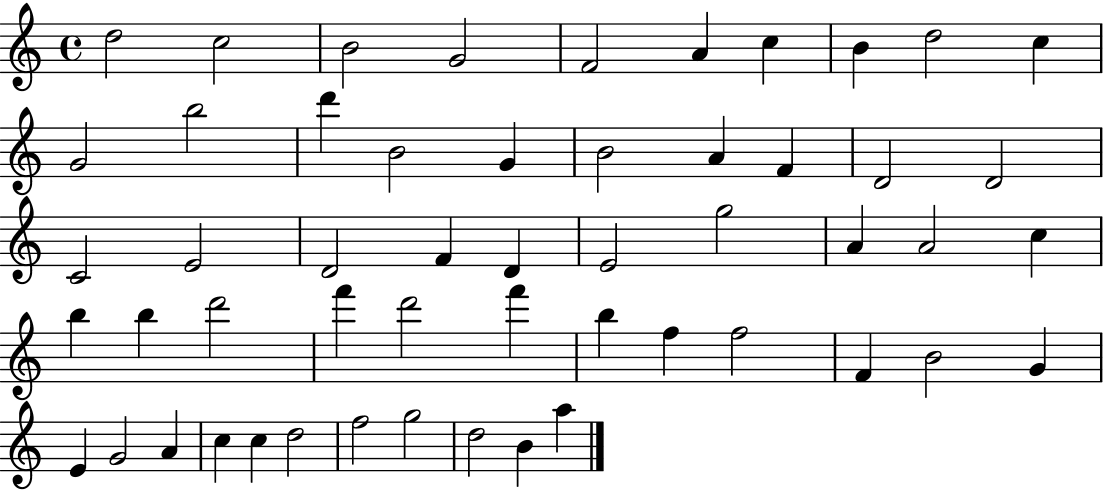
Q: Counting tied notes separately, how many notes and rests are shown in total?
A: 53